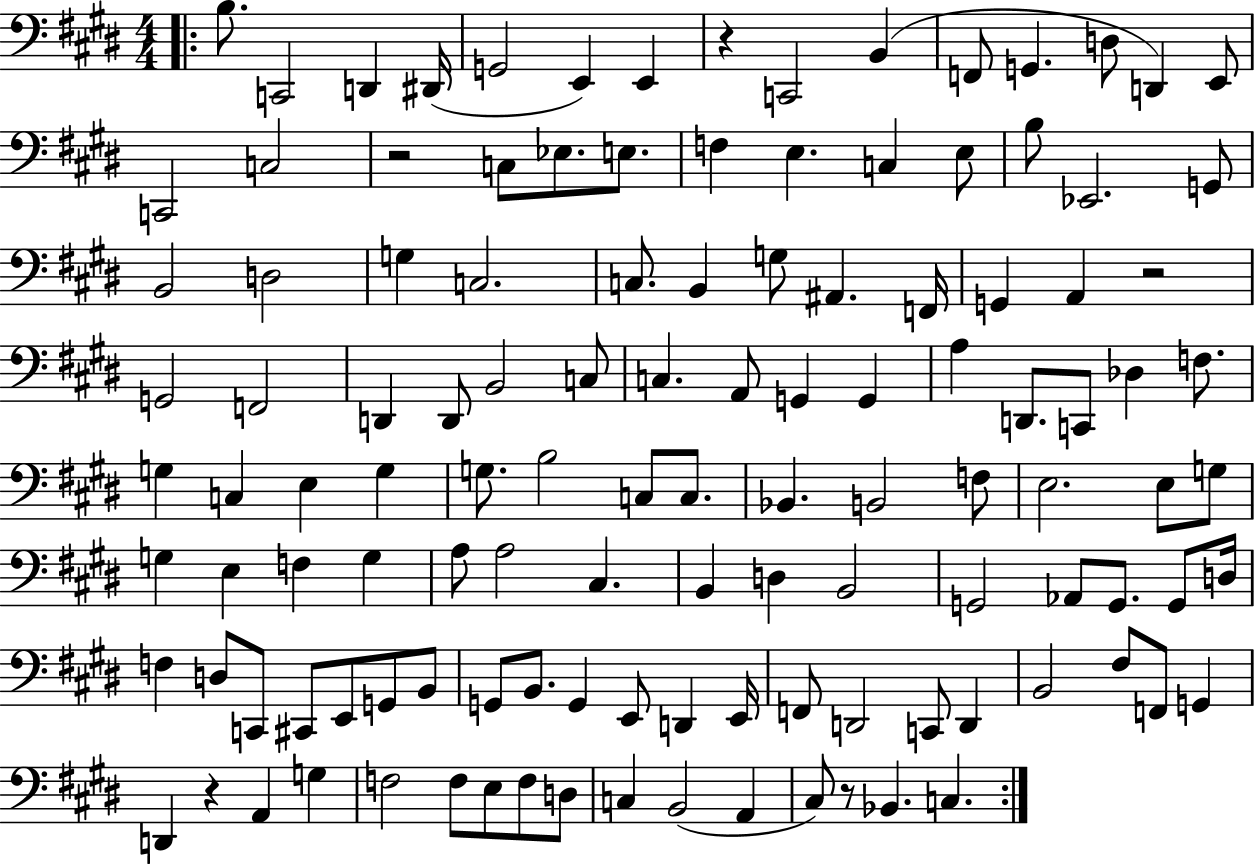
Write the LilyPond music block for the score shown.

{
  \clef bass
  \numericTimeSignature
  \time 4/4
  \key e \major
  \repeat volta 2 { \bar ".|:" b8. c,2 d,4 dis,16( | g,2 e,4) e,4 | r4 c,2 b,4( | f,8 g,4. d8 d,4) e,8 | \break c,2 c2 | r2 c8 ees8. e8. | f4 e4. c4 e8 | b8 ees,2. g,8 | \break b,2 d2 | g4 c2. | c8. b,4 g8 ais,4. f,16 | g,4 a,4 r2 | \break g,2 f,2 | d,4 d,8 b,2 c8 | c4. a,8 g,4 g,4 | a4 d,8. c,8 des4 f8. | \break g4 c4 e4 g4 | g8. b2 c8 c8. | bes,4. b,2 f8 | e2. e8 g8 | \break g4 e4 f4 g4 | a8 a2 cis4. | b,4 d4 b,2 | g,2 aes,8 g,8. g,8 d16 | \break f4 d8 c,8 cis,8 e,8 g,8 b,8 | g,8 b,8. g,4 e,8 d,4 e,16 | f,8 d,2 c,8 d,4 | b,2 fis8 f,8 g,4 | \break d,4 r4 a,4 g4 | f2 f8 e8 f8 d8 | c4 b,2( a,4 | cis8) r8 bes,4. c4. | \break }
}